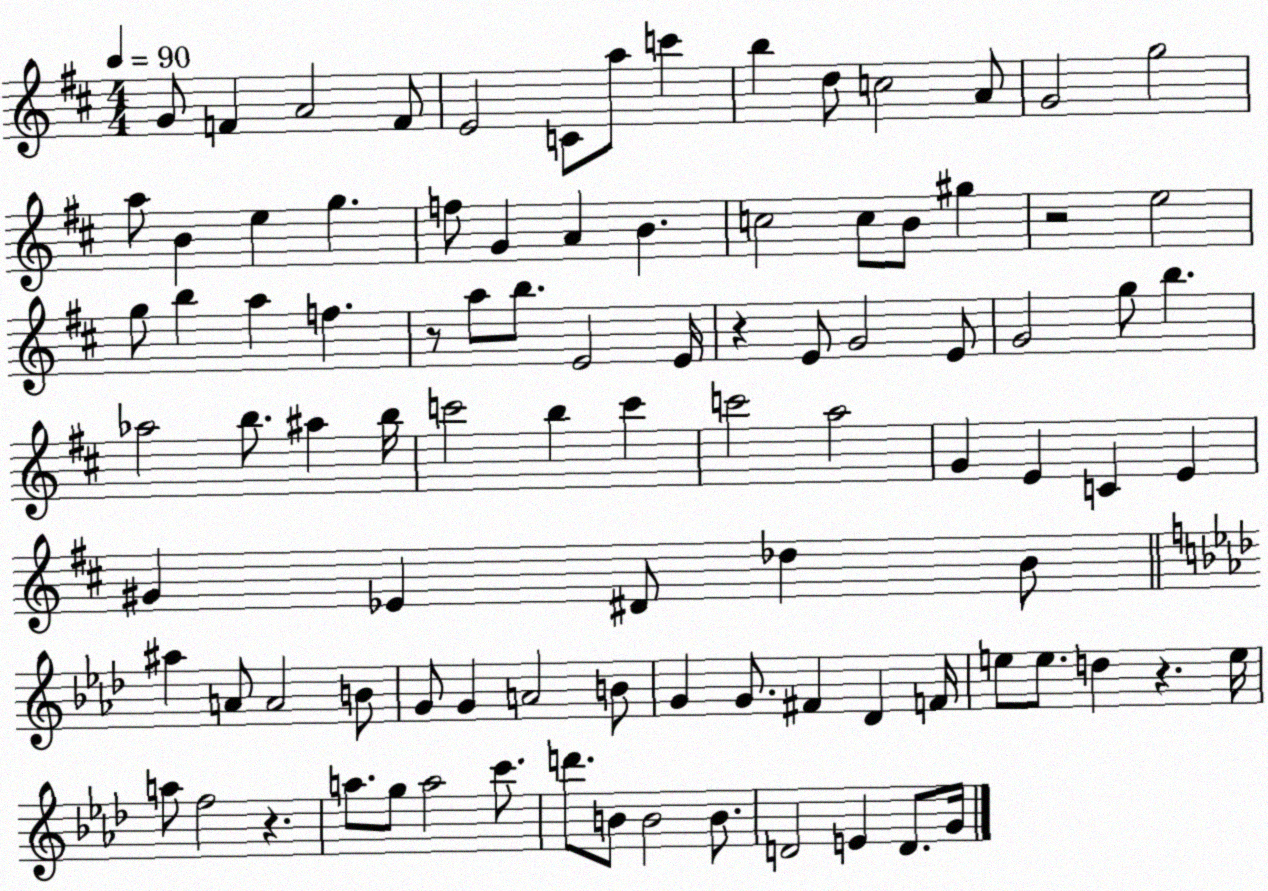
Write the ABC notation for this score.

X:1
T:
M:4/4
L:1/8
Q:1/4=90
K:D
G =F2 A4 =F | E4 =C a =c'2 | b2 d =c4 A | G4 g4 |
a B2 e2 g3 | =f G2 A2 B3 | =c4 =c B ^g2 | z4 e4 |
g b2 a2 =f3 | z a b3/2 E4 E/2 | z2 E G4 E | G4 g b3 |
_a4 b3/2 ^a2 b/2 | =c'4 b2 =c'2 | =c'4 a4 | G2 E2 =C2 E2 |
^G2 _E2 ^D _d2 B ||
K:Fm
^a2 =A =A4 =B | G G2 =A4 =B | G2 G3/2 ^F2 D2 =F/2 | =e =e3/2 =d2 z3 =e/2 |
=a f4 z3 | =a3/2 g =a4 c'3/2 | =d'3/2 =B =B4 =B3/2 | =D4 =E2 =D3/2 G/2 |]